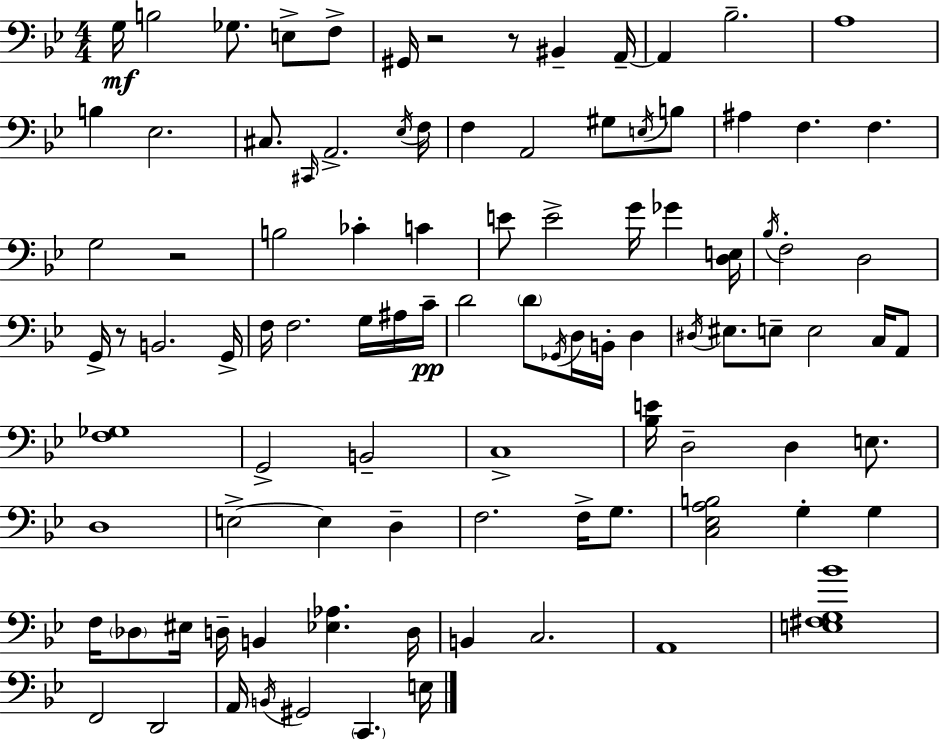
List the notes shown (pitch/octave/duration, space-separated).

G3/s B3/h Gb3/e. E3/e F3/e G#2/s R/h R/e B#2/q A2/s A2/q Bb3/h. A3/w B3/q Eb3/h. C#3/e. {C#2/s} A2/h. {Eb3/s} F3/s F3/q A2/h G#3/e {E3/s} B3/e A#3/q F3/q. F3/q. G3/h R/h B3/h Cb4/q C4/q E4/e E4/h G4/s Gb4/q [D3,E3]/s {Bb3/s} F3/h D3/h G2/s R/e B2/h. G2/s F3/s F3/h. G3/s A#3/s C4/s D4/h D4/e {Gb2/s} D3/s B2/s D3/q {D#3/s} E#3/e. E3/e E3/h C3/s A2/e [F3,Gb3]/w G2/h B2/h C3/w [Bb3,E4]/s D3/h D3/q E3/e. D3/w E3/h E3/q D3/q F3/h. F3/s G3/e. [C3,Eb3,A3,B3]/h G3/q G3/q F3/s Db3/e E#3/s D3/s B2/q [Eb3,Ab3]/q. D3/s B2/q C3/h. A2/w [E3,F#3,G3,Bb4]/w F2/h D2/h A2/s {B2/s} G#2/h C2/q. E3/s